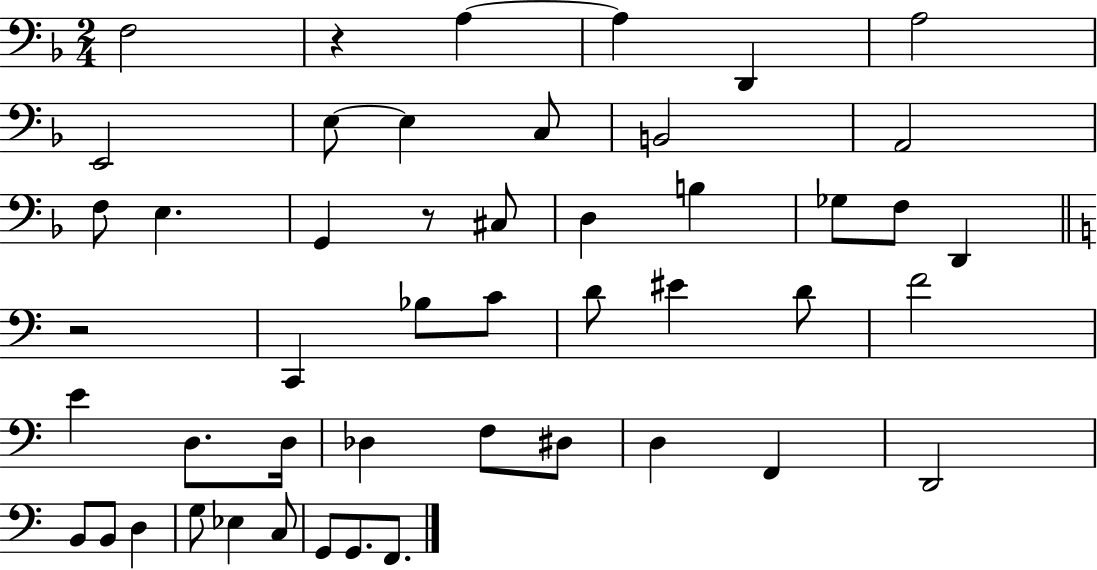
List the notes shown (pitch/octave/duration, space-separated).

F3/h R/q A3/q A3/q D2/q A3/h E2/h E3/e E3/q C3/e B2/h A2/h F3/e E3/q. G2/q R/e C#3/e D3/q B3/q Gb3/e F3/e D2/q R/h C2/q Bb3/e C4/e D4/e E#4/q D4/e F4/h E4/q D3/e. D3/s Db3/q F3/e D#3/e D3/q F2/q D2/h B2/e B2/e D3/q G3/e Eb3/q C3/e G2/e G2/e. F2/e.